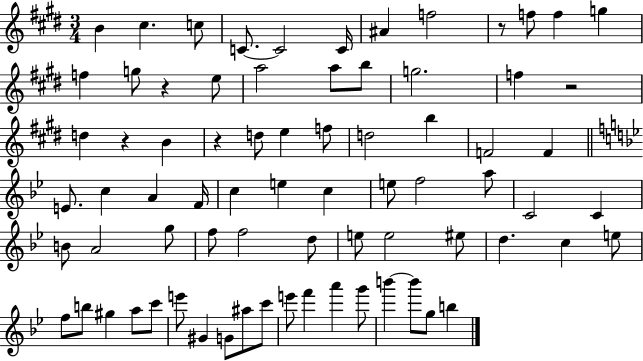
B4/q C#5/q. C5/e C4/e. C4/h C4/s A#4/q F5/h R/e F5/e F5/q G5/q F5/q G5/e R/q E5/e A5/h A5/e B5/e G5/h. F5/q R/h D5/q R/q B4/q R/q D5/e E5/q F5/e D5/h B5/q F4/h F4/q E4/e. C5/q A4/q F4/s C5/q E5/q C5/q E5/e F5/h A5/e C4/h C4/q B4/e A4/h G5/e F5/e F5/h D5/e E5/e E5/h E#5/e D5/q. C5/q E5/e F5/e B5/e G#5/q A5/e C6/e E6/e G#4/q G4/e A#5/e C6/e E6/e F6/q A6/q G6/e B6/q B6/e G5/e B5/q